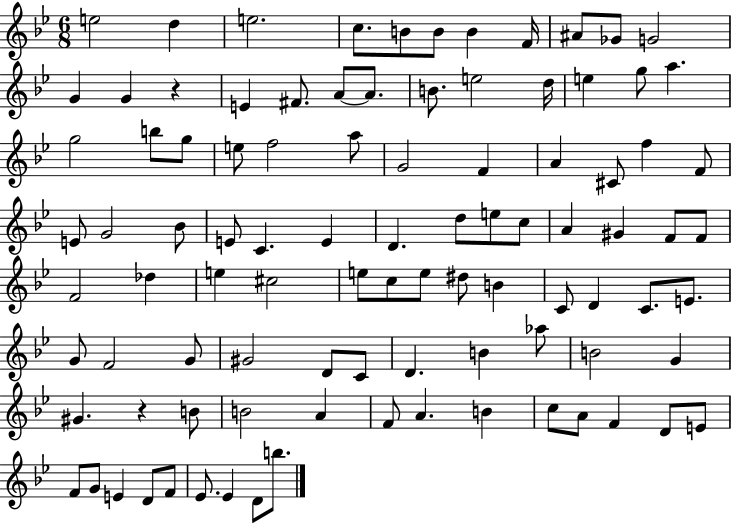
X:1
T:
M:6/8
L:1/8
K:Bb
=e4 d2 | =e6 | c3/2 =B =B =B2 F/2 | ^A _G =G4 |
G2 G2 z2 | =E2 ^F3/2 A- A3/2 | =B3/2 =e4 d/2 | =e2 g a3 |
g4 =b g | =e f4 a | G4 F2 | A2 ^C f2 F |
=E G4 B | =E C3 =E2 | D3 d =e c | A2 ^G2 F F |
F4 _d2 | =e2 ^c4 | =e c =e ^d =B2 | C D2 C3/2 =E3/2 |
G F4 G | ^G4 D C | D3 =B2 _a | =B4 G2 |
^G3 z2 =B | =B4 A2 | F A3 =B2 | c A F2 D =E |
F G =E2 D F | E3/2 E2 D =b3/2 |]